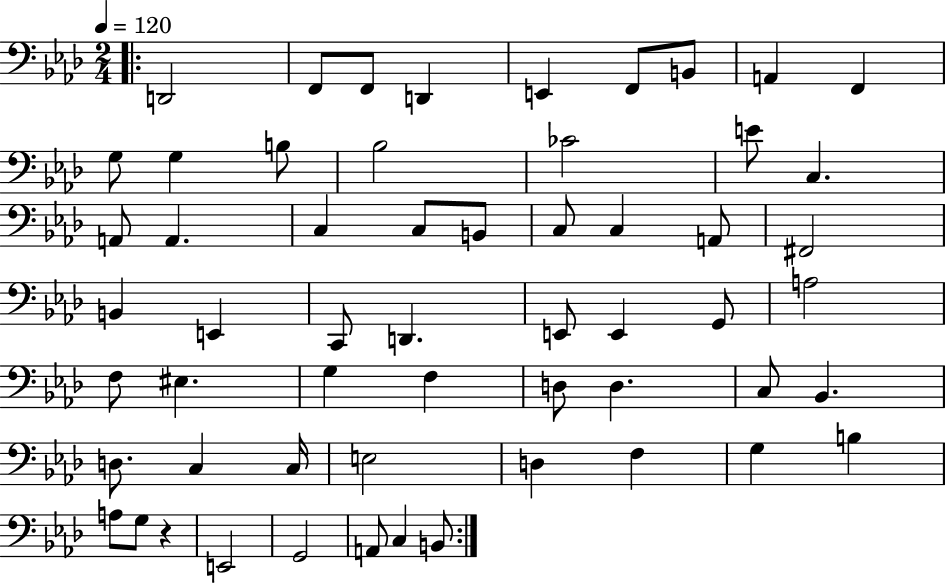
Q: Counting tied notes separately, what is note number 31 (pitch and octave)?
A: E2